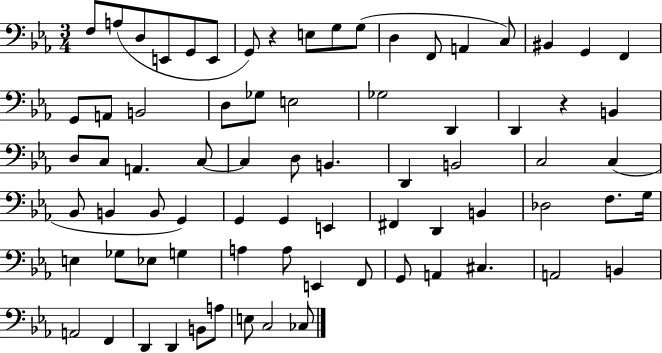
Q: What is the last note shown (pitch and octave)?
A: Cb3